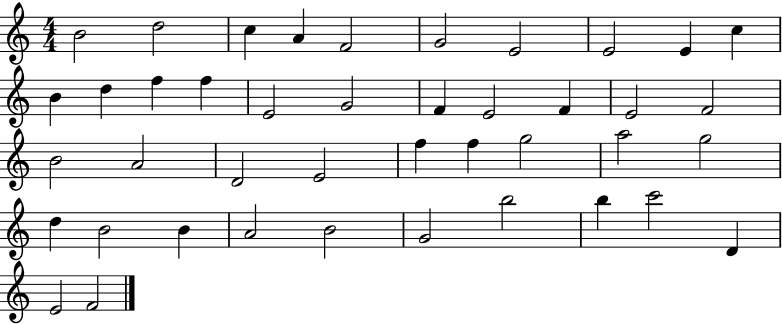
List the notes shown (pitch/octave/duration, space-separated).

B4/h D5/h C5/q A4/q F4/h G4/h E4/h E4/h E4/q C5/q B4/q D5/q F5/q F5/q E4/h G4/h F4/q E4/h F4/q E4/h F4/h B4/h A4/h D4/h E4/h F5/q F5/q G5/h A5/h G5/h D5/q B4/h B4/q A4/h B4/h G4/h B5/h B5/q C6/h D4/q E4/h F4/h